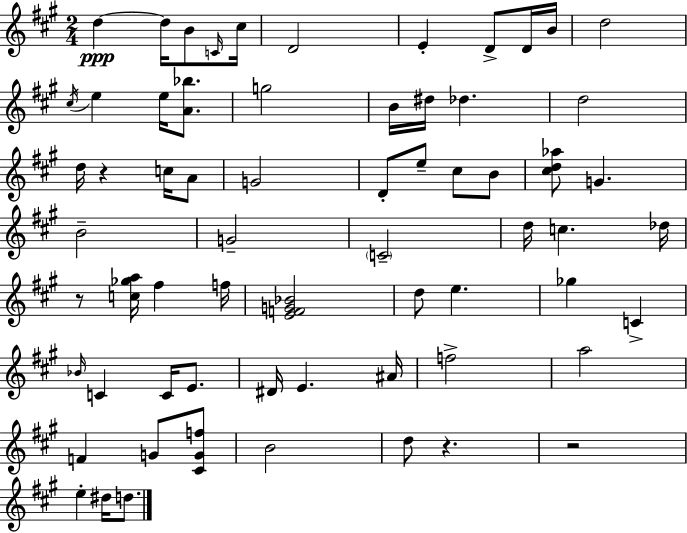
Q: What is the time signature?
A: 2/4